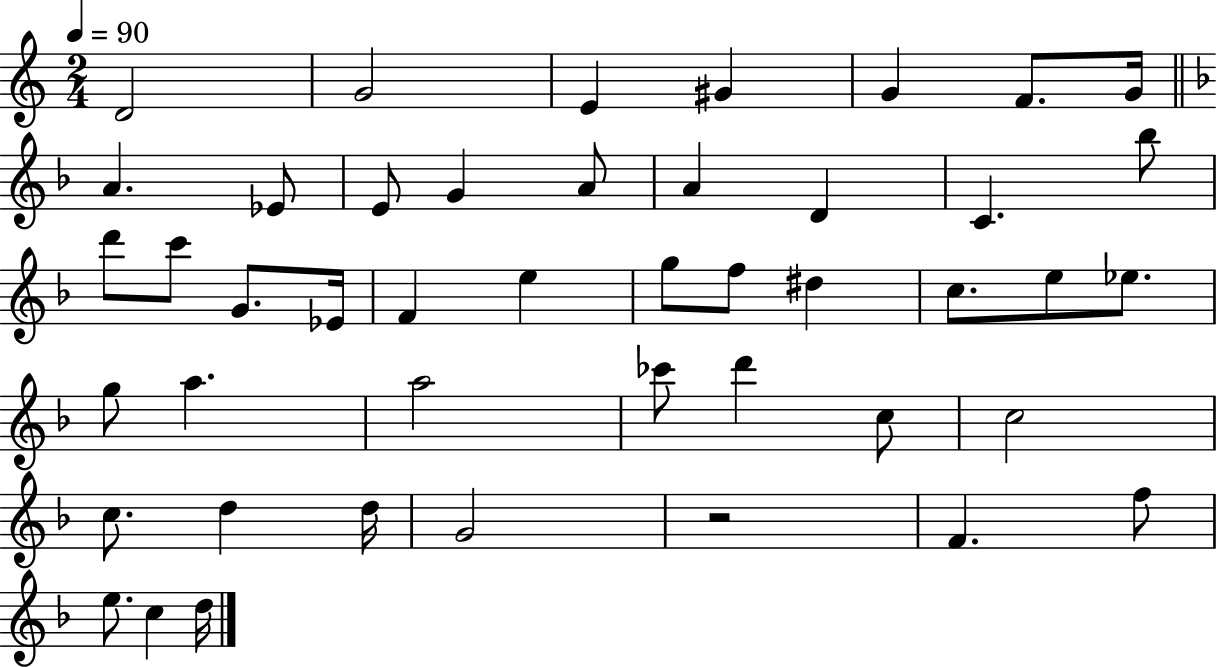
{
  \clef treble
  \numericTimeSignature
  \time 2/4
  \key c \major
  \tempo 4 = 90
  d'2 | g'2 | e'4 gis'4 | g'4 f'8. g'16 | \break \bar "||" \break \key f \major a'4. ees'8 | e'8 g'4 a'8 | a'4 d'4 | c'4. bes''8 | \break d'''8 c'''8 g'8. ees'16 | f'4 e''4 | g''8 f''8 dis''4 | c''8. e''8 ees''8. | \break g''8 a''4. | a''2 | ces'''8 d'''4 c''8 | c''2 | \break c''8. d''4 d''16 | g'2 | r2 | f'4. f''8 | \break e''8. c''4 d''16 | \bar "|."
}